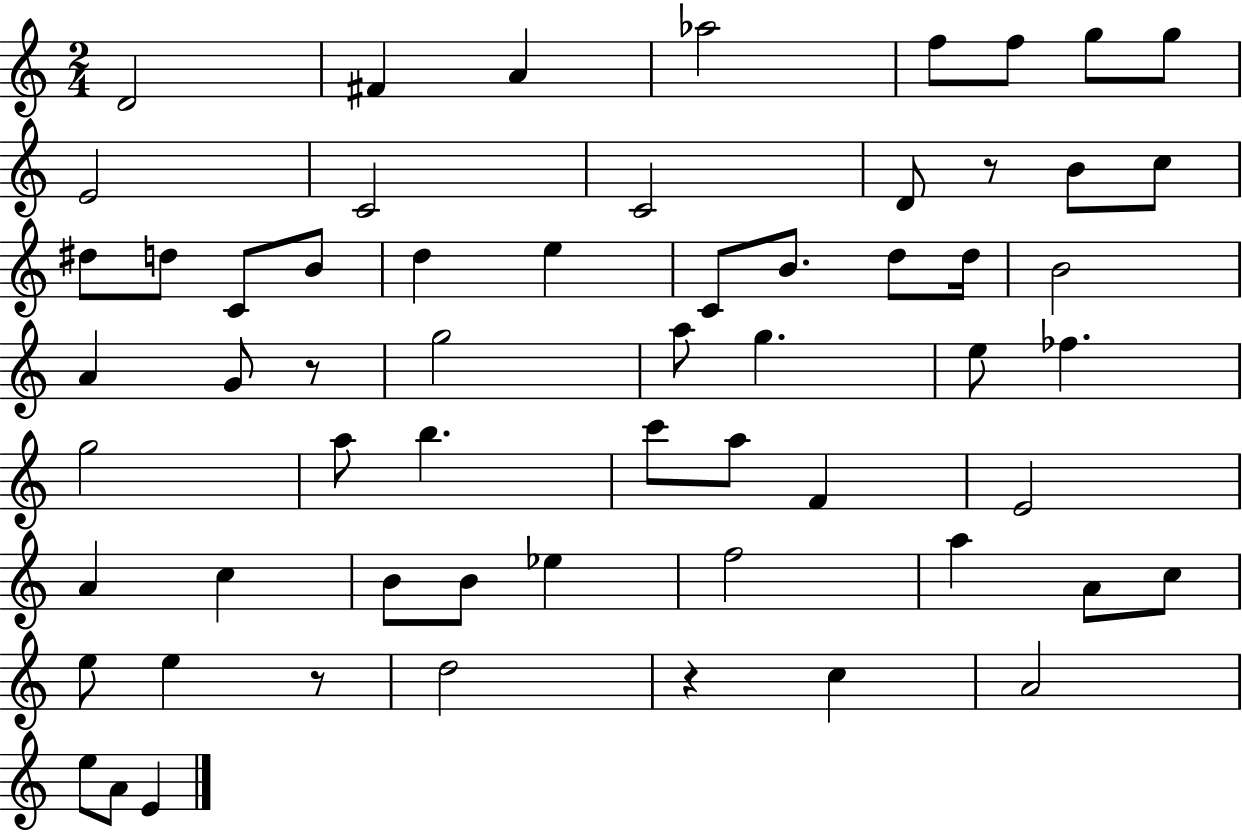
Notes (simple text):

D4/h F#4/q A4/q Ab5/h F5/e F5/e G5/e G5/e E4/h C4/h C4/h D4/e R/e B4/e C5/e D#5/e D5/e C4/e B4/e D5/q E5/q C4/e B4/e. D5/e D5/s B4/h A4/q G4/e R/e G5/h A5/e G5/q. E5/e Fb5/q. G5/h A5/e B5/q. C6/e A5/e F4/q E4/h A4/q C5/q B4/e B4/e Eb5/q F5/h A5/q A4/e C5/e E5/e E5/q R/e D5/h R/q C5/q A4/h E5/e A4/e E4/q